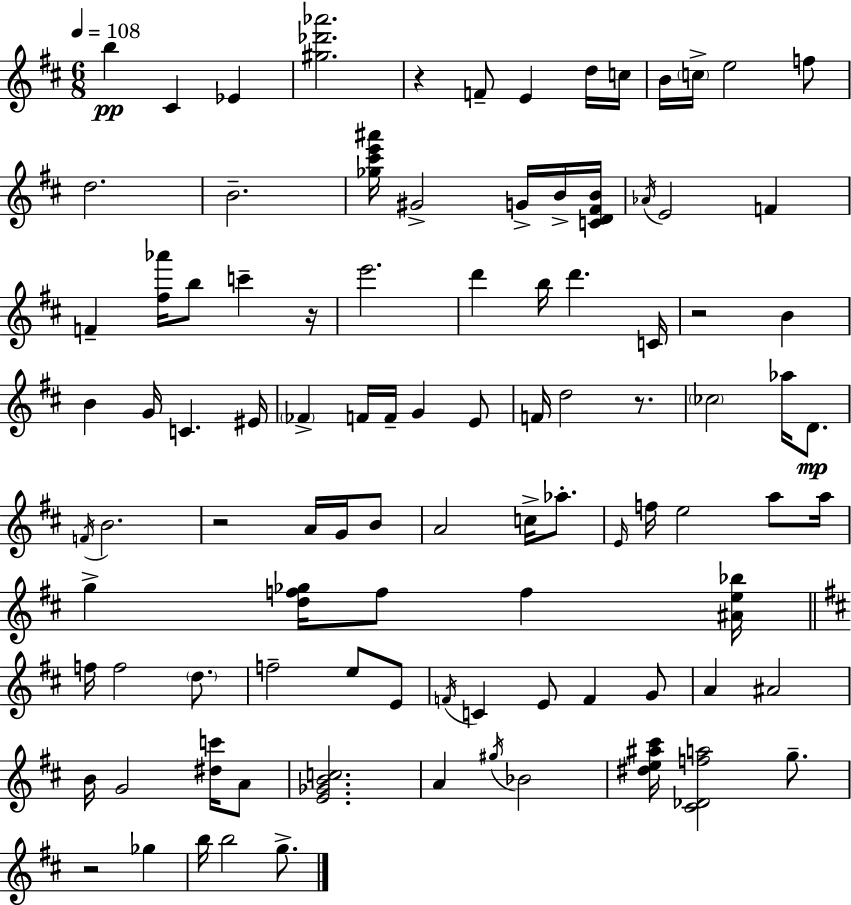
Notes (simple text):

B5/q C#4/q Eb4/q [G#5,Db6,Ab6]/h. R/q F4/e E4/q D5/s C5/s B4/s C5/s E5/h F5/e D5/h. B4/h. [Gb5,C#6,E6,A#6]/s G#4/h G4/s B4/s [C4,D4,F#4,B4]/s {Ab4/s} E4/h F4/q F4/q [F#5,Ab6]/s B5/e C6/q R/s E6/h. D6/q B5/s D6/q. C4/s R/h B4/q B4/q G4/s C4/q. E#4/s Fb4/q F4/s F4/s G4/q E4/e F4/s D5/h R/e. Cb5/h Ab5/s D4/e. {F4/s} B4/h. R/h A4/s G4/s B4/e A4/h C5/s Ab5/e. {E4/s} F5/s E5/h A5/e A5/s G5/q [D5,F5,Gb5]/s F5/e F5/q [A#4,E5,Bb5]/s F5/s F5/h D5/e. F5/h E5/e E4/e {F4/s} C4/q E4/e F4/q G4/e A4/q A#4/h B4/s G4/h [D#5,C6]/s A4/e [E4,Gb4,B4,C5]/h. A4/q {G#5/s} Bb4/h [D#5,E5,A#5,C#6]/s [C#4,Db4,F5,A5]/h G5/e. R/h Gb5/q B5/s B5/h G5/e.